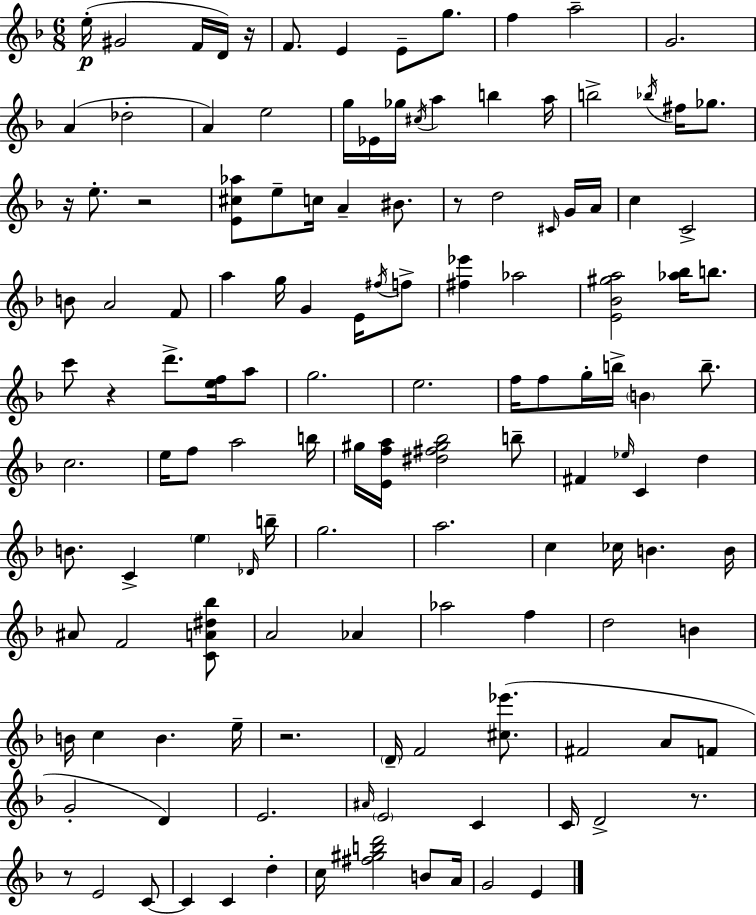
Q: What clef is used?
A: treble